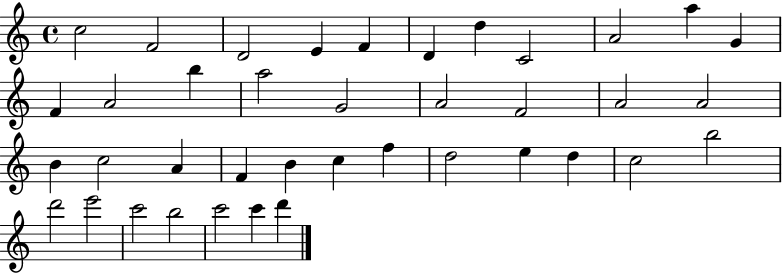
C5/h F4/h D4/h E4/q F4/q D4/q D5/q C4/h A4/h A5/q G4/q F4/q A4/h B5/q A5/h G4/h A4/h F4/h A4/h A4/h B4/q C5/h A4/q F4/q B4/q C5/q F5/q D5/h E5/q D5/q C5/h B5/h D6/h E6/h C6/h B5/h C6/h C6/q D6/q